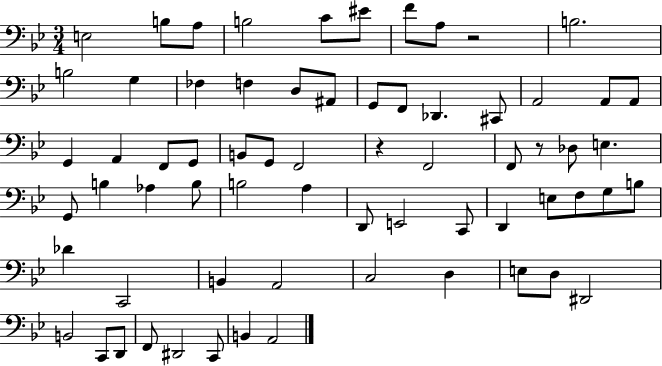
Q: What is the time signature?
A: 3/4